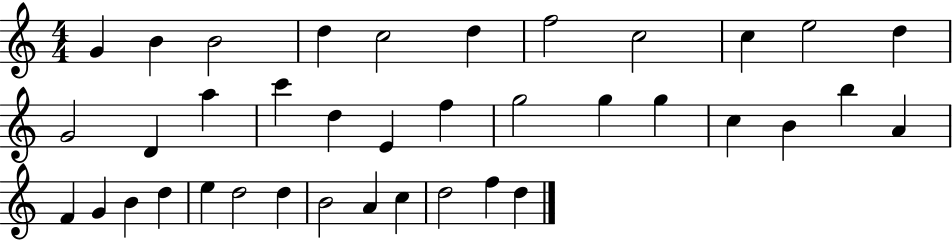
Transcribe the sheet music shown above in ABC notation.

X:1
T:
M:4/4
L:1/8
K:C
G2 B2 B4 | d2 c4 d2 | f4 c4 | c2 e4 d2 |
G4 D2 a2 | c'2 d2 E2 f2 | g4 g2 g2 | c2 B2 b2 A2 |
F2 G2 B2 d2 | e2 d4 d2 | B4 A2 c2 | d4 f2 d2 |]